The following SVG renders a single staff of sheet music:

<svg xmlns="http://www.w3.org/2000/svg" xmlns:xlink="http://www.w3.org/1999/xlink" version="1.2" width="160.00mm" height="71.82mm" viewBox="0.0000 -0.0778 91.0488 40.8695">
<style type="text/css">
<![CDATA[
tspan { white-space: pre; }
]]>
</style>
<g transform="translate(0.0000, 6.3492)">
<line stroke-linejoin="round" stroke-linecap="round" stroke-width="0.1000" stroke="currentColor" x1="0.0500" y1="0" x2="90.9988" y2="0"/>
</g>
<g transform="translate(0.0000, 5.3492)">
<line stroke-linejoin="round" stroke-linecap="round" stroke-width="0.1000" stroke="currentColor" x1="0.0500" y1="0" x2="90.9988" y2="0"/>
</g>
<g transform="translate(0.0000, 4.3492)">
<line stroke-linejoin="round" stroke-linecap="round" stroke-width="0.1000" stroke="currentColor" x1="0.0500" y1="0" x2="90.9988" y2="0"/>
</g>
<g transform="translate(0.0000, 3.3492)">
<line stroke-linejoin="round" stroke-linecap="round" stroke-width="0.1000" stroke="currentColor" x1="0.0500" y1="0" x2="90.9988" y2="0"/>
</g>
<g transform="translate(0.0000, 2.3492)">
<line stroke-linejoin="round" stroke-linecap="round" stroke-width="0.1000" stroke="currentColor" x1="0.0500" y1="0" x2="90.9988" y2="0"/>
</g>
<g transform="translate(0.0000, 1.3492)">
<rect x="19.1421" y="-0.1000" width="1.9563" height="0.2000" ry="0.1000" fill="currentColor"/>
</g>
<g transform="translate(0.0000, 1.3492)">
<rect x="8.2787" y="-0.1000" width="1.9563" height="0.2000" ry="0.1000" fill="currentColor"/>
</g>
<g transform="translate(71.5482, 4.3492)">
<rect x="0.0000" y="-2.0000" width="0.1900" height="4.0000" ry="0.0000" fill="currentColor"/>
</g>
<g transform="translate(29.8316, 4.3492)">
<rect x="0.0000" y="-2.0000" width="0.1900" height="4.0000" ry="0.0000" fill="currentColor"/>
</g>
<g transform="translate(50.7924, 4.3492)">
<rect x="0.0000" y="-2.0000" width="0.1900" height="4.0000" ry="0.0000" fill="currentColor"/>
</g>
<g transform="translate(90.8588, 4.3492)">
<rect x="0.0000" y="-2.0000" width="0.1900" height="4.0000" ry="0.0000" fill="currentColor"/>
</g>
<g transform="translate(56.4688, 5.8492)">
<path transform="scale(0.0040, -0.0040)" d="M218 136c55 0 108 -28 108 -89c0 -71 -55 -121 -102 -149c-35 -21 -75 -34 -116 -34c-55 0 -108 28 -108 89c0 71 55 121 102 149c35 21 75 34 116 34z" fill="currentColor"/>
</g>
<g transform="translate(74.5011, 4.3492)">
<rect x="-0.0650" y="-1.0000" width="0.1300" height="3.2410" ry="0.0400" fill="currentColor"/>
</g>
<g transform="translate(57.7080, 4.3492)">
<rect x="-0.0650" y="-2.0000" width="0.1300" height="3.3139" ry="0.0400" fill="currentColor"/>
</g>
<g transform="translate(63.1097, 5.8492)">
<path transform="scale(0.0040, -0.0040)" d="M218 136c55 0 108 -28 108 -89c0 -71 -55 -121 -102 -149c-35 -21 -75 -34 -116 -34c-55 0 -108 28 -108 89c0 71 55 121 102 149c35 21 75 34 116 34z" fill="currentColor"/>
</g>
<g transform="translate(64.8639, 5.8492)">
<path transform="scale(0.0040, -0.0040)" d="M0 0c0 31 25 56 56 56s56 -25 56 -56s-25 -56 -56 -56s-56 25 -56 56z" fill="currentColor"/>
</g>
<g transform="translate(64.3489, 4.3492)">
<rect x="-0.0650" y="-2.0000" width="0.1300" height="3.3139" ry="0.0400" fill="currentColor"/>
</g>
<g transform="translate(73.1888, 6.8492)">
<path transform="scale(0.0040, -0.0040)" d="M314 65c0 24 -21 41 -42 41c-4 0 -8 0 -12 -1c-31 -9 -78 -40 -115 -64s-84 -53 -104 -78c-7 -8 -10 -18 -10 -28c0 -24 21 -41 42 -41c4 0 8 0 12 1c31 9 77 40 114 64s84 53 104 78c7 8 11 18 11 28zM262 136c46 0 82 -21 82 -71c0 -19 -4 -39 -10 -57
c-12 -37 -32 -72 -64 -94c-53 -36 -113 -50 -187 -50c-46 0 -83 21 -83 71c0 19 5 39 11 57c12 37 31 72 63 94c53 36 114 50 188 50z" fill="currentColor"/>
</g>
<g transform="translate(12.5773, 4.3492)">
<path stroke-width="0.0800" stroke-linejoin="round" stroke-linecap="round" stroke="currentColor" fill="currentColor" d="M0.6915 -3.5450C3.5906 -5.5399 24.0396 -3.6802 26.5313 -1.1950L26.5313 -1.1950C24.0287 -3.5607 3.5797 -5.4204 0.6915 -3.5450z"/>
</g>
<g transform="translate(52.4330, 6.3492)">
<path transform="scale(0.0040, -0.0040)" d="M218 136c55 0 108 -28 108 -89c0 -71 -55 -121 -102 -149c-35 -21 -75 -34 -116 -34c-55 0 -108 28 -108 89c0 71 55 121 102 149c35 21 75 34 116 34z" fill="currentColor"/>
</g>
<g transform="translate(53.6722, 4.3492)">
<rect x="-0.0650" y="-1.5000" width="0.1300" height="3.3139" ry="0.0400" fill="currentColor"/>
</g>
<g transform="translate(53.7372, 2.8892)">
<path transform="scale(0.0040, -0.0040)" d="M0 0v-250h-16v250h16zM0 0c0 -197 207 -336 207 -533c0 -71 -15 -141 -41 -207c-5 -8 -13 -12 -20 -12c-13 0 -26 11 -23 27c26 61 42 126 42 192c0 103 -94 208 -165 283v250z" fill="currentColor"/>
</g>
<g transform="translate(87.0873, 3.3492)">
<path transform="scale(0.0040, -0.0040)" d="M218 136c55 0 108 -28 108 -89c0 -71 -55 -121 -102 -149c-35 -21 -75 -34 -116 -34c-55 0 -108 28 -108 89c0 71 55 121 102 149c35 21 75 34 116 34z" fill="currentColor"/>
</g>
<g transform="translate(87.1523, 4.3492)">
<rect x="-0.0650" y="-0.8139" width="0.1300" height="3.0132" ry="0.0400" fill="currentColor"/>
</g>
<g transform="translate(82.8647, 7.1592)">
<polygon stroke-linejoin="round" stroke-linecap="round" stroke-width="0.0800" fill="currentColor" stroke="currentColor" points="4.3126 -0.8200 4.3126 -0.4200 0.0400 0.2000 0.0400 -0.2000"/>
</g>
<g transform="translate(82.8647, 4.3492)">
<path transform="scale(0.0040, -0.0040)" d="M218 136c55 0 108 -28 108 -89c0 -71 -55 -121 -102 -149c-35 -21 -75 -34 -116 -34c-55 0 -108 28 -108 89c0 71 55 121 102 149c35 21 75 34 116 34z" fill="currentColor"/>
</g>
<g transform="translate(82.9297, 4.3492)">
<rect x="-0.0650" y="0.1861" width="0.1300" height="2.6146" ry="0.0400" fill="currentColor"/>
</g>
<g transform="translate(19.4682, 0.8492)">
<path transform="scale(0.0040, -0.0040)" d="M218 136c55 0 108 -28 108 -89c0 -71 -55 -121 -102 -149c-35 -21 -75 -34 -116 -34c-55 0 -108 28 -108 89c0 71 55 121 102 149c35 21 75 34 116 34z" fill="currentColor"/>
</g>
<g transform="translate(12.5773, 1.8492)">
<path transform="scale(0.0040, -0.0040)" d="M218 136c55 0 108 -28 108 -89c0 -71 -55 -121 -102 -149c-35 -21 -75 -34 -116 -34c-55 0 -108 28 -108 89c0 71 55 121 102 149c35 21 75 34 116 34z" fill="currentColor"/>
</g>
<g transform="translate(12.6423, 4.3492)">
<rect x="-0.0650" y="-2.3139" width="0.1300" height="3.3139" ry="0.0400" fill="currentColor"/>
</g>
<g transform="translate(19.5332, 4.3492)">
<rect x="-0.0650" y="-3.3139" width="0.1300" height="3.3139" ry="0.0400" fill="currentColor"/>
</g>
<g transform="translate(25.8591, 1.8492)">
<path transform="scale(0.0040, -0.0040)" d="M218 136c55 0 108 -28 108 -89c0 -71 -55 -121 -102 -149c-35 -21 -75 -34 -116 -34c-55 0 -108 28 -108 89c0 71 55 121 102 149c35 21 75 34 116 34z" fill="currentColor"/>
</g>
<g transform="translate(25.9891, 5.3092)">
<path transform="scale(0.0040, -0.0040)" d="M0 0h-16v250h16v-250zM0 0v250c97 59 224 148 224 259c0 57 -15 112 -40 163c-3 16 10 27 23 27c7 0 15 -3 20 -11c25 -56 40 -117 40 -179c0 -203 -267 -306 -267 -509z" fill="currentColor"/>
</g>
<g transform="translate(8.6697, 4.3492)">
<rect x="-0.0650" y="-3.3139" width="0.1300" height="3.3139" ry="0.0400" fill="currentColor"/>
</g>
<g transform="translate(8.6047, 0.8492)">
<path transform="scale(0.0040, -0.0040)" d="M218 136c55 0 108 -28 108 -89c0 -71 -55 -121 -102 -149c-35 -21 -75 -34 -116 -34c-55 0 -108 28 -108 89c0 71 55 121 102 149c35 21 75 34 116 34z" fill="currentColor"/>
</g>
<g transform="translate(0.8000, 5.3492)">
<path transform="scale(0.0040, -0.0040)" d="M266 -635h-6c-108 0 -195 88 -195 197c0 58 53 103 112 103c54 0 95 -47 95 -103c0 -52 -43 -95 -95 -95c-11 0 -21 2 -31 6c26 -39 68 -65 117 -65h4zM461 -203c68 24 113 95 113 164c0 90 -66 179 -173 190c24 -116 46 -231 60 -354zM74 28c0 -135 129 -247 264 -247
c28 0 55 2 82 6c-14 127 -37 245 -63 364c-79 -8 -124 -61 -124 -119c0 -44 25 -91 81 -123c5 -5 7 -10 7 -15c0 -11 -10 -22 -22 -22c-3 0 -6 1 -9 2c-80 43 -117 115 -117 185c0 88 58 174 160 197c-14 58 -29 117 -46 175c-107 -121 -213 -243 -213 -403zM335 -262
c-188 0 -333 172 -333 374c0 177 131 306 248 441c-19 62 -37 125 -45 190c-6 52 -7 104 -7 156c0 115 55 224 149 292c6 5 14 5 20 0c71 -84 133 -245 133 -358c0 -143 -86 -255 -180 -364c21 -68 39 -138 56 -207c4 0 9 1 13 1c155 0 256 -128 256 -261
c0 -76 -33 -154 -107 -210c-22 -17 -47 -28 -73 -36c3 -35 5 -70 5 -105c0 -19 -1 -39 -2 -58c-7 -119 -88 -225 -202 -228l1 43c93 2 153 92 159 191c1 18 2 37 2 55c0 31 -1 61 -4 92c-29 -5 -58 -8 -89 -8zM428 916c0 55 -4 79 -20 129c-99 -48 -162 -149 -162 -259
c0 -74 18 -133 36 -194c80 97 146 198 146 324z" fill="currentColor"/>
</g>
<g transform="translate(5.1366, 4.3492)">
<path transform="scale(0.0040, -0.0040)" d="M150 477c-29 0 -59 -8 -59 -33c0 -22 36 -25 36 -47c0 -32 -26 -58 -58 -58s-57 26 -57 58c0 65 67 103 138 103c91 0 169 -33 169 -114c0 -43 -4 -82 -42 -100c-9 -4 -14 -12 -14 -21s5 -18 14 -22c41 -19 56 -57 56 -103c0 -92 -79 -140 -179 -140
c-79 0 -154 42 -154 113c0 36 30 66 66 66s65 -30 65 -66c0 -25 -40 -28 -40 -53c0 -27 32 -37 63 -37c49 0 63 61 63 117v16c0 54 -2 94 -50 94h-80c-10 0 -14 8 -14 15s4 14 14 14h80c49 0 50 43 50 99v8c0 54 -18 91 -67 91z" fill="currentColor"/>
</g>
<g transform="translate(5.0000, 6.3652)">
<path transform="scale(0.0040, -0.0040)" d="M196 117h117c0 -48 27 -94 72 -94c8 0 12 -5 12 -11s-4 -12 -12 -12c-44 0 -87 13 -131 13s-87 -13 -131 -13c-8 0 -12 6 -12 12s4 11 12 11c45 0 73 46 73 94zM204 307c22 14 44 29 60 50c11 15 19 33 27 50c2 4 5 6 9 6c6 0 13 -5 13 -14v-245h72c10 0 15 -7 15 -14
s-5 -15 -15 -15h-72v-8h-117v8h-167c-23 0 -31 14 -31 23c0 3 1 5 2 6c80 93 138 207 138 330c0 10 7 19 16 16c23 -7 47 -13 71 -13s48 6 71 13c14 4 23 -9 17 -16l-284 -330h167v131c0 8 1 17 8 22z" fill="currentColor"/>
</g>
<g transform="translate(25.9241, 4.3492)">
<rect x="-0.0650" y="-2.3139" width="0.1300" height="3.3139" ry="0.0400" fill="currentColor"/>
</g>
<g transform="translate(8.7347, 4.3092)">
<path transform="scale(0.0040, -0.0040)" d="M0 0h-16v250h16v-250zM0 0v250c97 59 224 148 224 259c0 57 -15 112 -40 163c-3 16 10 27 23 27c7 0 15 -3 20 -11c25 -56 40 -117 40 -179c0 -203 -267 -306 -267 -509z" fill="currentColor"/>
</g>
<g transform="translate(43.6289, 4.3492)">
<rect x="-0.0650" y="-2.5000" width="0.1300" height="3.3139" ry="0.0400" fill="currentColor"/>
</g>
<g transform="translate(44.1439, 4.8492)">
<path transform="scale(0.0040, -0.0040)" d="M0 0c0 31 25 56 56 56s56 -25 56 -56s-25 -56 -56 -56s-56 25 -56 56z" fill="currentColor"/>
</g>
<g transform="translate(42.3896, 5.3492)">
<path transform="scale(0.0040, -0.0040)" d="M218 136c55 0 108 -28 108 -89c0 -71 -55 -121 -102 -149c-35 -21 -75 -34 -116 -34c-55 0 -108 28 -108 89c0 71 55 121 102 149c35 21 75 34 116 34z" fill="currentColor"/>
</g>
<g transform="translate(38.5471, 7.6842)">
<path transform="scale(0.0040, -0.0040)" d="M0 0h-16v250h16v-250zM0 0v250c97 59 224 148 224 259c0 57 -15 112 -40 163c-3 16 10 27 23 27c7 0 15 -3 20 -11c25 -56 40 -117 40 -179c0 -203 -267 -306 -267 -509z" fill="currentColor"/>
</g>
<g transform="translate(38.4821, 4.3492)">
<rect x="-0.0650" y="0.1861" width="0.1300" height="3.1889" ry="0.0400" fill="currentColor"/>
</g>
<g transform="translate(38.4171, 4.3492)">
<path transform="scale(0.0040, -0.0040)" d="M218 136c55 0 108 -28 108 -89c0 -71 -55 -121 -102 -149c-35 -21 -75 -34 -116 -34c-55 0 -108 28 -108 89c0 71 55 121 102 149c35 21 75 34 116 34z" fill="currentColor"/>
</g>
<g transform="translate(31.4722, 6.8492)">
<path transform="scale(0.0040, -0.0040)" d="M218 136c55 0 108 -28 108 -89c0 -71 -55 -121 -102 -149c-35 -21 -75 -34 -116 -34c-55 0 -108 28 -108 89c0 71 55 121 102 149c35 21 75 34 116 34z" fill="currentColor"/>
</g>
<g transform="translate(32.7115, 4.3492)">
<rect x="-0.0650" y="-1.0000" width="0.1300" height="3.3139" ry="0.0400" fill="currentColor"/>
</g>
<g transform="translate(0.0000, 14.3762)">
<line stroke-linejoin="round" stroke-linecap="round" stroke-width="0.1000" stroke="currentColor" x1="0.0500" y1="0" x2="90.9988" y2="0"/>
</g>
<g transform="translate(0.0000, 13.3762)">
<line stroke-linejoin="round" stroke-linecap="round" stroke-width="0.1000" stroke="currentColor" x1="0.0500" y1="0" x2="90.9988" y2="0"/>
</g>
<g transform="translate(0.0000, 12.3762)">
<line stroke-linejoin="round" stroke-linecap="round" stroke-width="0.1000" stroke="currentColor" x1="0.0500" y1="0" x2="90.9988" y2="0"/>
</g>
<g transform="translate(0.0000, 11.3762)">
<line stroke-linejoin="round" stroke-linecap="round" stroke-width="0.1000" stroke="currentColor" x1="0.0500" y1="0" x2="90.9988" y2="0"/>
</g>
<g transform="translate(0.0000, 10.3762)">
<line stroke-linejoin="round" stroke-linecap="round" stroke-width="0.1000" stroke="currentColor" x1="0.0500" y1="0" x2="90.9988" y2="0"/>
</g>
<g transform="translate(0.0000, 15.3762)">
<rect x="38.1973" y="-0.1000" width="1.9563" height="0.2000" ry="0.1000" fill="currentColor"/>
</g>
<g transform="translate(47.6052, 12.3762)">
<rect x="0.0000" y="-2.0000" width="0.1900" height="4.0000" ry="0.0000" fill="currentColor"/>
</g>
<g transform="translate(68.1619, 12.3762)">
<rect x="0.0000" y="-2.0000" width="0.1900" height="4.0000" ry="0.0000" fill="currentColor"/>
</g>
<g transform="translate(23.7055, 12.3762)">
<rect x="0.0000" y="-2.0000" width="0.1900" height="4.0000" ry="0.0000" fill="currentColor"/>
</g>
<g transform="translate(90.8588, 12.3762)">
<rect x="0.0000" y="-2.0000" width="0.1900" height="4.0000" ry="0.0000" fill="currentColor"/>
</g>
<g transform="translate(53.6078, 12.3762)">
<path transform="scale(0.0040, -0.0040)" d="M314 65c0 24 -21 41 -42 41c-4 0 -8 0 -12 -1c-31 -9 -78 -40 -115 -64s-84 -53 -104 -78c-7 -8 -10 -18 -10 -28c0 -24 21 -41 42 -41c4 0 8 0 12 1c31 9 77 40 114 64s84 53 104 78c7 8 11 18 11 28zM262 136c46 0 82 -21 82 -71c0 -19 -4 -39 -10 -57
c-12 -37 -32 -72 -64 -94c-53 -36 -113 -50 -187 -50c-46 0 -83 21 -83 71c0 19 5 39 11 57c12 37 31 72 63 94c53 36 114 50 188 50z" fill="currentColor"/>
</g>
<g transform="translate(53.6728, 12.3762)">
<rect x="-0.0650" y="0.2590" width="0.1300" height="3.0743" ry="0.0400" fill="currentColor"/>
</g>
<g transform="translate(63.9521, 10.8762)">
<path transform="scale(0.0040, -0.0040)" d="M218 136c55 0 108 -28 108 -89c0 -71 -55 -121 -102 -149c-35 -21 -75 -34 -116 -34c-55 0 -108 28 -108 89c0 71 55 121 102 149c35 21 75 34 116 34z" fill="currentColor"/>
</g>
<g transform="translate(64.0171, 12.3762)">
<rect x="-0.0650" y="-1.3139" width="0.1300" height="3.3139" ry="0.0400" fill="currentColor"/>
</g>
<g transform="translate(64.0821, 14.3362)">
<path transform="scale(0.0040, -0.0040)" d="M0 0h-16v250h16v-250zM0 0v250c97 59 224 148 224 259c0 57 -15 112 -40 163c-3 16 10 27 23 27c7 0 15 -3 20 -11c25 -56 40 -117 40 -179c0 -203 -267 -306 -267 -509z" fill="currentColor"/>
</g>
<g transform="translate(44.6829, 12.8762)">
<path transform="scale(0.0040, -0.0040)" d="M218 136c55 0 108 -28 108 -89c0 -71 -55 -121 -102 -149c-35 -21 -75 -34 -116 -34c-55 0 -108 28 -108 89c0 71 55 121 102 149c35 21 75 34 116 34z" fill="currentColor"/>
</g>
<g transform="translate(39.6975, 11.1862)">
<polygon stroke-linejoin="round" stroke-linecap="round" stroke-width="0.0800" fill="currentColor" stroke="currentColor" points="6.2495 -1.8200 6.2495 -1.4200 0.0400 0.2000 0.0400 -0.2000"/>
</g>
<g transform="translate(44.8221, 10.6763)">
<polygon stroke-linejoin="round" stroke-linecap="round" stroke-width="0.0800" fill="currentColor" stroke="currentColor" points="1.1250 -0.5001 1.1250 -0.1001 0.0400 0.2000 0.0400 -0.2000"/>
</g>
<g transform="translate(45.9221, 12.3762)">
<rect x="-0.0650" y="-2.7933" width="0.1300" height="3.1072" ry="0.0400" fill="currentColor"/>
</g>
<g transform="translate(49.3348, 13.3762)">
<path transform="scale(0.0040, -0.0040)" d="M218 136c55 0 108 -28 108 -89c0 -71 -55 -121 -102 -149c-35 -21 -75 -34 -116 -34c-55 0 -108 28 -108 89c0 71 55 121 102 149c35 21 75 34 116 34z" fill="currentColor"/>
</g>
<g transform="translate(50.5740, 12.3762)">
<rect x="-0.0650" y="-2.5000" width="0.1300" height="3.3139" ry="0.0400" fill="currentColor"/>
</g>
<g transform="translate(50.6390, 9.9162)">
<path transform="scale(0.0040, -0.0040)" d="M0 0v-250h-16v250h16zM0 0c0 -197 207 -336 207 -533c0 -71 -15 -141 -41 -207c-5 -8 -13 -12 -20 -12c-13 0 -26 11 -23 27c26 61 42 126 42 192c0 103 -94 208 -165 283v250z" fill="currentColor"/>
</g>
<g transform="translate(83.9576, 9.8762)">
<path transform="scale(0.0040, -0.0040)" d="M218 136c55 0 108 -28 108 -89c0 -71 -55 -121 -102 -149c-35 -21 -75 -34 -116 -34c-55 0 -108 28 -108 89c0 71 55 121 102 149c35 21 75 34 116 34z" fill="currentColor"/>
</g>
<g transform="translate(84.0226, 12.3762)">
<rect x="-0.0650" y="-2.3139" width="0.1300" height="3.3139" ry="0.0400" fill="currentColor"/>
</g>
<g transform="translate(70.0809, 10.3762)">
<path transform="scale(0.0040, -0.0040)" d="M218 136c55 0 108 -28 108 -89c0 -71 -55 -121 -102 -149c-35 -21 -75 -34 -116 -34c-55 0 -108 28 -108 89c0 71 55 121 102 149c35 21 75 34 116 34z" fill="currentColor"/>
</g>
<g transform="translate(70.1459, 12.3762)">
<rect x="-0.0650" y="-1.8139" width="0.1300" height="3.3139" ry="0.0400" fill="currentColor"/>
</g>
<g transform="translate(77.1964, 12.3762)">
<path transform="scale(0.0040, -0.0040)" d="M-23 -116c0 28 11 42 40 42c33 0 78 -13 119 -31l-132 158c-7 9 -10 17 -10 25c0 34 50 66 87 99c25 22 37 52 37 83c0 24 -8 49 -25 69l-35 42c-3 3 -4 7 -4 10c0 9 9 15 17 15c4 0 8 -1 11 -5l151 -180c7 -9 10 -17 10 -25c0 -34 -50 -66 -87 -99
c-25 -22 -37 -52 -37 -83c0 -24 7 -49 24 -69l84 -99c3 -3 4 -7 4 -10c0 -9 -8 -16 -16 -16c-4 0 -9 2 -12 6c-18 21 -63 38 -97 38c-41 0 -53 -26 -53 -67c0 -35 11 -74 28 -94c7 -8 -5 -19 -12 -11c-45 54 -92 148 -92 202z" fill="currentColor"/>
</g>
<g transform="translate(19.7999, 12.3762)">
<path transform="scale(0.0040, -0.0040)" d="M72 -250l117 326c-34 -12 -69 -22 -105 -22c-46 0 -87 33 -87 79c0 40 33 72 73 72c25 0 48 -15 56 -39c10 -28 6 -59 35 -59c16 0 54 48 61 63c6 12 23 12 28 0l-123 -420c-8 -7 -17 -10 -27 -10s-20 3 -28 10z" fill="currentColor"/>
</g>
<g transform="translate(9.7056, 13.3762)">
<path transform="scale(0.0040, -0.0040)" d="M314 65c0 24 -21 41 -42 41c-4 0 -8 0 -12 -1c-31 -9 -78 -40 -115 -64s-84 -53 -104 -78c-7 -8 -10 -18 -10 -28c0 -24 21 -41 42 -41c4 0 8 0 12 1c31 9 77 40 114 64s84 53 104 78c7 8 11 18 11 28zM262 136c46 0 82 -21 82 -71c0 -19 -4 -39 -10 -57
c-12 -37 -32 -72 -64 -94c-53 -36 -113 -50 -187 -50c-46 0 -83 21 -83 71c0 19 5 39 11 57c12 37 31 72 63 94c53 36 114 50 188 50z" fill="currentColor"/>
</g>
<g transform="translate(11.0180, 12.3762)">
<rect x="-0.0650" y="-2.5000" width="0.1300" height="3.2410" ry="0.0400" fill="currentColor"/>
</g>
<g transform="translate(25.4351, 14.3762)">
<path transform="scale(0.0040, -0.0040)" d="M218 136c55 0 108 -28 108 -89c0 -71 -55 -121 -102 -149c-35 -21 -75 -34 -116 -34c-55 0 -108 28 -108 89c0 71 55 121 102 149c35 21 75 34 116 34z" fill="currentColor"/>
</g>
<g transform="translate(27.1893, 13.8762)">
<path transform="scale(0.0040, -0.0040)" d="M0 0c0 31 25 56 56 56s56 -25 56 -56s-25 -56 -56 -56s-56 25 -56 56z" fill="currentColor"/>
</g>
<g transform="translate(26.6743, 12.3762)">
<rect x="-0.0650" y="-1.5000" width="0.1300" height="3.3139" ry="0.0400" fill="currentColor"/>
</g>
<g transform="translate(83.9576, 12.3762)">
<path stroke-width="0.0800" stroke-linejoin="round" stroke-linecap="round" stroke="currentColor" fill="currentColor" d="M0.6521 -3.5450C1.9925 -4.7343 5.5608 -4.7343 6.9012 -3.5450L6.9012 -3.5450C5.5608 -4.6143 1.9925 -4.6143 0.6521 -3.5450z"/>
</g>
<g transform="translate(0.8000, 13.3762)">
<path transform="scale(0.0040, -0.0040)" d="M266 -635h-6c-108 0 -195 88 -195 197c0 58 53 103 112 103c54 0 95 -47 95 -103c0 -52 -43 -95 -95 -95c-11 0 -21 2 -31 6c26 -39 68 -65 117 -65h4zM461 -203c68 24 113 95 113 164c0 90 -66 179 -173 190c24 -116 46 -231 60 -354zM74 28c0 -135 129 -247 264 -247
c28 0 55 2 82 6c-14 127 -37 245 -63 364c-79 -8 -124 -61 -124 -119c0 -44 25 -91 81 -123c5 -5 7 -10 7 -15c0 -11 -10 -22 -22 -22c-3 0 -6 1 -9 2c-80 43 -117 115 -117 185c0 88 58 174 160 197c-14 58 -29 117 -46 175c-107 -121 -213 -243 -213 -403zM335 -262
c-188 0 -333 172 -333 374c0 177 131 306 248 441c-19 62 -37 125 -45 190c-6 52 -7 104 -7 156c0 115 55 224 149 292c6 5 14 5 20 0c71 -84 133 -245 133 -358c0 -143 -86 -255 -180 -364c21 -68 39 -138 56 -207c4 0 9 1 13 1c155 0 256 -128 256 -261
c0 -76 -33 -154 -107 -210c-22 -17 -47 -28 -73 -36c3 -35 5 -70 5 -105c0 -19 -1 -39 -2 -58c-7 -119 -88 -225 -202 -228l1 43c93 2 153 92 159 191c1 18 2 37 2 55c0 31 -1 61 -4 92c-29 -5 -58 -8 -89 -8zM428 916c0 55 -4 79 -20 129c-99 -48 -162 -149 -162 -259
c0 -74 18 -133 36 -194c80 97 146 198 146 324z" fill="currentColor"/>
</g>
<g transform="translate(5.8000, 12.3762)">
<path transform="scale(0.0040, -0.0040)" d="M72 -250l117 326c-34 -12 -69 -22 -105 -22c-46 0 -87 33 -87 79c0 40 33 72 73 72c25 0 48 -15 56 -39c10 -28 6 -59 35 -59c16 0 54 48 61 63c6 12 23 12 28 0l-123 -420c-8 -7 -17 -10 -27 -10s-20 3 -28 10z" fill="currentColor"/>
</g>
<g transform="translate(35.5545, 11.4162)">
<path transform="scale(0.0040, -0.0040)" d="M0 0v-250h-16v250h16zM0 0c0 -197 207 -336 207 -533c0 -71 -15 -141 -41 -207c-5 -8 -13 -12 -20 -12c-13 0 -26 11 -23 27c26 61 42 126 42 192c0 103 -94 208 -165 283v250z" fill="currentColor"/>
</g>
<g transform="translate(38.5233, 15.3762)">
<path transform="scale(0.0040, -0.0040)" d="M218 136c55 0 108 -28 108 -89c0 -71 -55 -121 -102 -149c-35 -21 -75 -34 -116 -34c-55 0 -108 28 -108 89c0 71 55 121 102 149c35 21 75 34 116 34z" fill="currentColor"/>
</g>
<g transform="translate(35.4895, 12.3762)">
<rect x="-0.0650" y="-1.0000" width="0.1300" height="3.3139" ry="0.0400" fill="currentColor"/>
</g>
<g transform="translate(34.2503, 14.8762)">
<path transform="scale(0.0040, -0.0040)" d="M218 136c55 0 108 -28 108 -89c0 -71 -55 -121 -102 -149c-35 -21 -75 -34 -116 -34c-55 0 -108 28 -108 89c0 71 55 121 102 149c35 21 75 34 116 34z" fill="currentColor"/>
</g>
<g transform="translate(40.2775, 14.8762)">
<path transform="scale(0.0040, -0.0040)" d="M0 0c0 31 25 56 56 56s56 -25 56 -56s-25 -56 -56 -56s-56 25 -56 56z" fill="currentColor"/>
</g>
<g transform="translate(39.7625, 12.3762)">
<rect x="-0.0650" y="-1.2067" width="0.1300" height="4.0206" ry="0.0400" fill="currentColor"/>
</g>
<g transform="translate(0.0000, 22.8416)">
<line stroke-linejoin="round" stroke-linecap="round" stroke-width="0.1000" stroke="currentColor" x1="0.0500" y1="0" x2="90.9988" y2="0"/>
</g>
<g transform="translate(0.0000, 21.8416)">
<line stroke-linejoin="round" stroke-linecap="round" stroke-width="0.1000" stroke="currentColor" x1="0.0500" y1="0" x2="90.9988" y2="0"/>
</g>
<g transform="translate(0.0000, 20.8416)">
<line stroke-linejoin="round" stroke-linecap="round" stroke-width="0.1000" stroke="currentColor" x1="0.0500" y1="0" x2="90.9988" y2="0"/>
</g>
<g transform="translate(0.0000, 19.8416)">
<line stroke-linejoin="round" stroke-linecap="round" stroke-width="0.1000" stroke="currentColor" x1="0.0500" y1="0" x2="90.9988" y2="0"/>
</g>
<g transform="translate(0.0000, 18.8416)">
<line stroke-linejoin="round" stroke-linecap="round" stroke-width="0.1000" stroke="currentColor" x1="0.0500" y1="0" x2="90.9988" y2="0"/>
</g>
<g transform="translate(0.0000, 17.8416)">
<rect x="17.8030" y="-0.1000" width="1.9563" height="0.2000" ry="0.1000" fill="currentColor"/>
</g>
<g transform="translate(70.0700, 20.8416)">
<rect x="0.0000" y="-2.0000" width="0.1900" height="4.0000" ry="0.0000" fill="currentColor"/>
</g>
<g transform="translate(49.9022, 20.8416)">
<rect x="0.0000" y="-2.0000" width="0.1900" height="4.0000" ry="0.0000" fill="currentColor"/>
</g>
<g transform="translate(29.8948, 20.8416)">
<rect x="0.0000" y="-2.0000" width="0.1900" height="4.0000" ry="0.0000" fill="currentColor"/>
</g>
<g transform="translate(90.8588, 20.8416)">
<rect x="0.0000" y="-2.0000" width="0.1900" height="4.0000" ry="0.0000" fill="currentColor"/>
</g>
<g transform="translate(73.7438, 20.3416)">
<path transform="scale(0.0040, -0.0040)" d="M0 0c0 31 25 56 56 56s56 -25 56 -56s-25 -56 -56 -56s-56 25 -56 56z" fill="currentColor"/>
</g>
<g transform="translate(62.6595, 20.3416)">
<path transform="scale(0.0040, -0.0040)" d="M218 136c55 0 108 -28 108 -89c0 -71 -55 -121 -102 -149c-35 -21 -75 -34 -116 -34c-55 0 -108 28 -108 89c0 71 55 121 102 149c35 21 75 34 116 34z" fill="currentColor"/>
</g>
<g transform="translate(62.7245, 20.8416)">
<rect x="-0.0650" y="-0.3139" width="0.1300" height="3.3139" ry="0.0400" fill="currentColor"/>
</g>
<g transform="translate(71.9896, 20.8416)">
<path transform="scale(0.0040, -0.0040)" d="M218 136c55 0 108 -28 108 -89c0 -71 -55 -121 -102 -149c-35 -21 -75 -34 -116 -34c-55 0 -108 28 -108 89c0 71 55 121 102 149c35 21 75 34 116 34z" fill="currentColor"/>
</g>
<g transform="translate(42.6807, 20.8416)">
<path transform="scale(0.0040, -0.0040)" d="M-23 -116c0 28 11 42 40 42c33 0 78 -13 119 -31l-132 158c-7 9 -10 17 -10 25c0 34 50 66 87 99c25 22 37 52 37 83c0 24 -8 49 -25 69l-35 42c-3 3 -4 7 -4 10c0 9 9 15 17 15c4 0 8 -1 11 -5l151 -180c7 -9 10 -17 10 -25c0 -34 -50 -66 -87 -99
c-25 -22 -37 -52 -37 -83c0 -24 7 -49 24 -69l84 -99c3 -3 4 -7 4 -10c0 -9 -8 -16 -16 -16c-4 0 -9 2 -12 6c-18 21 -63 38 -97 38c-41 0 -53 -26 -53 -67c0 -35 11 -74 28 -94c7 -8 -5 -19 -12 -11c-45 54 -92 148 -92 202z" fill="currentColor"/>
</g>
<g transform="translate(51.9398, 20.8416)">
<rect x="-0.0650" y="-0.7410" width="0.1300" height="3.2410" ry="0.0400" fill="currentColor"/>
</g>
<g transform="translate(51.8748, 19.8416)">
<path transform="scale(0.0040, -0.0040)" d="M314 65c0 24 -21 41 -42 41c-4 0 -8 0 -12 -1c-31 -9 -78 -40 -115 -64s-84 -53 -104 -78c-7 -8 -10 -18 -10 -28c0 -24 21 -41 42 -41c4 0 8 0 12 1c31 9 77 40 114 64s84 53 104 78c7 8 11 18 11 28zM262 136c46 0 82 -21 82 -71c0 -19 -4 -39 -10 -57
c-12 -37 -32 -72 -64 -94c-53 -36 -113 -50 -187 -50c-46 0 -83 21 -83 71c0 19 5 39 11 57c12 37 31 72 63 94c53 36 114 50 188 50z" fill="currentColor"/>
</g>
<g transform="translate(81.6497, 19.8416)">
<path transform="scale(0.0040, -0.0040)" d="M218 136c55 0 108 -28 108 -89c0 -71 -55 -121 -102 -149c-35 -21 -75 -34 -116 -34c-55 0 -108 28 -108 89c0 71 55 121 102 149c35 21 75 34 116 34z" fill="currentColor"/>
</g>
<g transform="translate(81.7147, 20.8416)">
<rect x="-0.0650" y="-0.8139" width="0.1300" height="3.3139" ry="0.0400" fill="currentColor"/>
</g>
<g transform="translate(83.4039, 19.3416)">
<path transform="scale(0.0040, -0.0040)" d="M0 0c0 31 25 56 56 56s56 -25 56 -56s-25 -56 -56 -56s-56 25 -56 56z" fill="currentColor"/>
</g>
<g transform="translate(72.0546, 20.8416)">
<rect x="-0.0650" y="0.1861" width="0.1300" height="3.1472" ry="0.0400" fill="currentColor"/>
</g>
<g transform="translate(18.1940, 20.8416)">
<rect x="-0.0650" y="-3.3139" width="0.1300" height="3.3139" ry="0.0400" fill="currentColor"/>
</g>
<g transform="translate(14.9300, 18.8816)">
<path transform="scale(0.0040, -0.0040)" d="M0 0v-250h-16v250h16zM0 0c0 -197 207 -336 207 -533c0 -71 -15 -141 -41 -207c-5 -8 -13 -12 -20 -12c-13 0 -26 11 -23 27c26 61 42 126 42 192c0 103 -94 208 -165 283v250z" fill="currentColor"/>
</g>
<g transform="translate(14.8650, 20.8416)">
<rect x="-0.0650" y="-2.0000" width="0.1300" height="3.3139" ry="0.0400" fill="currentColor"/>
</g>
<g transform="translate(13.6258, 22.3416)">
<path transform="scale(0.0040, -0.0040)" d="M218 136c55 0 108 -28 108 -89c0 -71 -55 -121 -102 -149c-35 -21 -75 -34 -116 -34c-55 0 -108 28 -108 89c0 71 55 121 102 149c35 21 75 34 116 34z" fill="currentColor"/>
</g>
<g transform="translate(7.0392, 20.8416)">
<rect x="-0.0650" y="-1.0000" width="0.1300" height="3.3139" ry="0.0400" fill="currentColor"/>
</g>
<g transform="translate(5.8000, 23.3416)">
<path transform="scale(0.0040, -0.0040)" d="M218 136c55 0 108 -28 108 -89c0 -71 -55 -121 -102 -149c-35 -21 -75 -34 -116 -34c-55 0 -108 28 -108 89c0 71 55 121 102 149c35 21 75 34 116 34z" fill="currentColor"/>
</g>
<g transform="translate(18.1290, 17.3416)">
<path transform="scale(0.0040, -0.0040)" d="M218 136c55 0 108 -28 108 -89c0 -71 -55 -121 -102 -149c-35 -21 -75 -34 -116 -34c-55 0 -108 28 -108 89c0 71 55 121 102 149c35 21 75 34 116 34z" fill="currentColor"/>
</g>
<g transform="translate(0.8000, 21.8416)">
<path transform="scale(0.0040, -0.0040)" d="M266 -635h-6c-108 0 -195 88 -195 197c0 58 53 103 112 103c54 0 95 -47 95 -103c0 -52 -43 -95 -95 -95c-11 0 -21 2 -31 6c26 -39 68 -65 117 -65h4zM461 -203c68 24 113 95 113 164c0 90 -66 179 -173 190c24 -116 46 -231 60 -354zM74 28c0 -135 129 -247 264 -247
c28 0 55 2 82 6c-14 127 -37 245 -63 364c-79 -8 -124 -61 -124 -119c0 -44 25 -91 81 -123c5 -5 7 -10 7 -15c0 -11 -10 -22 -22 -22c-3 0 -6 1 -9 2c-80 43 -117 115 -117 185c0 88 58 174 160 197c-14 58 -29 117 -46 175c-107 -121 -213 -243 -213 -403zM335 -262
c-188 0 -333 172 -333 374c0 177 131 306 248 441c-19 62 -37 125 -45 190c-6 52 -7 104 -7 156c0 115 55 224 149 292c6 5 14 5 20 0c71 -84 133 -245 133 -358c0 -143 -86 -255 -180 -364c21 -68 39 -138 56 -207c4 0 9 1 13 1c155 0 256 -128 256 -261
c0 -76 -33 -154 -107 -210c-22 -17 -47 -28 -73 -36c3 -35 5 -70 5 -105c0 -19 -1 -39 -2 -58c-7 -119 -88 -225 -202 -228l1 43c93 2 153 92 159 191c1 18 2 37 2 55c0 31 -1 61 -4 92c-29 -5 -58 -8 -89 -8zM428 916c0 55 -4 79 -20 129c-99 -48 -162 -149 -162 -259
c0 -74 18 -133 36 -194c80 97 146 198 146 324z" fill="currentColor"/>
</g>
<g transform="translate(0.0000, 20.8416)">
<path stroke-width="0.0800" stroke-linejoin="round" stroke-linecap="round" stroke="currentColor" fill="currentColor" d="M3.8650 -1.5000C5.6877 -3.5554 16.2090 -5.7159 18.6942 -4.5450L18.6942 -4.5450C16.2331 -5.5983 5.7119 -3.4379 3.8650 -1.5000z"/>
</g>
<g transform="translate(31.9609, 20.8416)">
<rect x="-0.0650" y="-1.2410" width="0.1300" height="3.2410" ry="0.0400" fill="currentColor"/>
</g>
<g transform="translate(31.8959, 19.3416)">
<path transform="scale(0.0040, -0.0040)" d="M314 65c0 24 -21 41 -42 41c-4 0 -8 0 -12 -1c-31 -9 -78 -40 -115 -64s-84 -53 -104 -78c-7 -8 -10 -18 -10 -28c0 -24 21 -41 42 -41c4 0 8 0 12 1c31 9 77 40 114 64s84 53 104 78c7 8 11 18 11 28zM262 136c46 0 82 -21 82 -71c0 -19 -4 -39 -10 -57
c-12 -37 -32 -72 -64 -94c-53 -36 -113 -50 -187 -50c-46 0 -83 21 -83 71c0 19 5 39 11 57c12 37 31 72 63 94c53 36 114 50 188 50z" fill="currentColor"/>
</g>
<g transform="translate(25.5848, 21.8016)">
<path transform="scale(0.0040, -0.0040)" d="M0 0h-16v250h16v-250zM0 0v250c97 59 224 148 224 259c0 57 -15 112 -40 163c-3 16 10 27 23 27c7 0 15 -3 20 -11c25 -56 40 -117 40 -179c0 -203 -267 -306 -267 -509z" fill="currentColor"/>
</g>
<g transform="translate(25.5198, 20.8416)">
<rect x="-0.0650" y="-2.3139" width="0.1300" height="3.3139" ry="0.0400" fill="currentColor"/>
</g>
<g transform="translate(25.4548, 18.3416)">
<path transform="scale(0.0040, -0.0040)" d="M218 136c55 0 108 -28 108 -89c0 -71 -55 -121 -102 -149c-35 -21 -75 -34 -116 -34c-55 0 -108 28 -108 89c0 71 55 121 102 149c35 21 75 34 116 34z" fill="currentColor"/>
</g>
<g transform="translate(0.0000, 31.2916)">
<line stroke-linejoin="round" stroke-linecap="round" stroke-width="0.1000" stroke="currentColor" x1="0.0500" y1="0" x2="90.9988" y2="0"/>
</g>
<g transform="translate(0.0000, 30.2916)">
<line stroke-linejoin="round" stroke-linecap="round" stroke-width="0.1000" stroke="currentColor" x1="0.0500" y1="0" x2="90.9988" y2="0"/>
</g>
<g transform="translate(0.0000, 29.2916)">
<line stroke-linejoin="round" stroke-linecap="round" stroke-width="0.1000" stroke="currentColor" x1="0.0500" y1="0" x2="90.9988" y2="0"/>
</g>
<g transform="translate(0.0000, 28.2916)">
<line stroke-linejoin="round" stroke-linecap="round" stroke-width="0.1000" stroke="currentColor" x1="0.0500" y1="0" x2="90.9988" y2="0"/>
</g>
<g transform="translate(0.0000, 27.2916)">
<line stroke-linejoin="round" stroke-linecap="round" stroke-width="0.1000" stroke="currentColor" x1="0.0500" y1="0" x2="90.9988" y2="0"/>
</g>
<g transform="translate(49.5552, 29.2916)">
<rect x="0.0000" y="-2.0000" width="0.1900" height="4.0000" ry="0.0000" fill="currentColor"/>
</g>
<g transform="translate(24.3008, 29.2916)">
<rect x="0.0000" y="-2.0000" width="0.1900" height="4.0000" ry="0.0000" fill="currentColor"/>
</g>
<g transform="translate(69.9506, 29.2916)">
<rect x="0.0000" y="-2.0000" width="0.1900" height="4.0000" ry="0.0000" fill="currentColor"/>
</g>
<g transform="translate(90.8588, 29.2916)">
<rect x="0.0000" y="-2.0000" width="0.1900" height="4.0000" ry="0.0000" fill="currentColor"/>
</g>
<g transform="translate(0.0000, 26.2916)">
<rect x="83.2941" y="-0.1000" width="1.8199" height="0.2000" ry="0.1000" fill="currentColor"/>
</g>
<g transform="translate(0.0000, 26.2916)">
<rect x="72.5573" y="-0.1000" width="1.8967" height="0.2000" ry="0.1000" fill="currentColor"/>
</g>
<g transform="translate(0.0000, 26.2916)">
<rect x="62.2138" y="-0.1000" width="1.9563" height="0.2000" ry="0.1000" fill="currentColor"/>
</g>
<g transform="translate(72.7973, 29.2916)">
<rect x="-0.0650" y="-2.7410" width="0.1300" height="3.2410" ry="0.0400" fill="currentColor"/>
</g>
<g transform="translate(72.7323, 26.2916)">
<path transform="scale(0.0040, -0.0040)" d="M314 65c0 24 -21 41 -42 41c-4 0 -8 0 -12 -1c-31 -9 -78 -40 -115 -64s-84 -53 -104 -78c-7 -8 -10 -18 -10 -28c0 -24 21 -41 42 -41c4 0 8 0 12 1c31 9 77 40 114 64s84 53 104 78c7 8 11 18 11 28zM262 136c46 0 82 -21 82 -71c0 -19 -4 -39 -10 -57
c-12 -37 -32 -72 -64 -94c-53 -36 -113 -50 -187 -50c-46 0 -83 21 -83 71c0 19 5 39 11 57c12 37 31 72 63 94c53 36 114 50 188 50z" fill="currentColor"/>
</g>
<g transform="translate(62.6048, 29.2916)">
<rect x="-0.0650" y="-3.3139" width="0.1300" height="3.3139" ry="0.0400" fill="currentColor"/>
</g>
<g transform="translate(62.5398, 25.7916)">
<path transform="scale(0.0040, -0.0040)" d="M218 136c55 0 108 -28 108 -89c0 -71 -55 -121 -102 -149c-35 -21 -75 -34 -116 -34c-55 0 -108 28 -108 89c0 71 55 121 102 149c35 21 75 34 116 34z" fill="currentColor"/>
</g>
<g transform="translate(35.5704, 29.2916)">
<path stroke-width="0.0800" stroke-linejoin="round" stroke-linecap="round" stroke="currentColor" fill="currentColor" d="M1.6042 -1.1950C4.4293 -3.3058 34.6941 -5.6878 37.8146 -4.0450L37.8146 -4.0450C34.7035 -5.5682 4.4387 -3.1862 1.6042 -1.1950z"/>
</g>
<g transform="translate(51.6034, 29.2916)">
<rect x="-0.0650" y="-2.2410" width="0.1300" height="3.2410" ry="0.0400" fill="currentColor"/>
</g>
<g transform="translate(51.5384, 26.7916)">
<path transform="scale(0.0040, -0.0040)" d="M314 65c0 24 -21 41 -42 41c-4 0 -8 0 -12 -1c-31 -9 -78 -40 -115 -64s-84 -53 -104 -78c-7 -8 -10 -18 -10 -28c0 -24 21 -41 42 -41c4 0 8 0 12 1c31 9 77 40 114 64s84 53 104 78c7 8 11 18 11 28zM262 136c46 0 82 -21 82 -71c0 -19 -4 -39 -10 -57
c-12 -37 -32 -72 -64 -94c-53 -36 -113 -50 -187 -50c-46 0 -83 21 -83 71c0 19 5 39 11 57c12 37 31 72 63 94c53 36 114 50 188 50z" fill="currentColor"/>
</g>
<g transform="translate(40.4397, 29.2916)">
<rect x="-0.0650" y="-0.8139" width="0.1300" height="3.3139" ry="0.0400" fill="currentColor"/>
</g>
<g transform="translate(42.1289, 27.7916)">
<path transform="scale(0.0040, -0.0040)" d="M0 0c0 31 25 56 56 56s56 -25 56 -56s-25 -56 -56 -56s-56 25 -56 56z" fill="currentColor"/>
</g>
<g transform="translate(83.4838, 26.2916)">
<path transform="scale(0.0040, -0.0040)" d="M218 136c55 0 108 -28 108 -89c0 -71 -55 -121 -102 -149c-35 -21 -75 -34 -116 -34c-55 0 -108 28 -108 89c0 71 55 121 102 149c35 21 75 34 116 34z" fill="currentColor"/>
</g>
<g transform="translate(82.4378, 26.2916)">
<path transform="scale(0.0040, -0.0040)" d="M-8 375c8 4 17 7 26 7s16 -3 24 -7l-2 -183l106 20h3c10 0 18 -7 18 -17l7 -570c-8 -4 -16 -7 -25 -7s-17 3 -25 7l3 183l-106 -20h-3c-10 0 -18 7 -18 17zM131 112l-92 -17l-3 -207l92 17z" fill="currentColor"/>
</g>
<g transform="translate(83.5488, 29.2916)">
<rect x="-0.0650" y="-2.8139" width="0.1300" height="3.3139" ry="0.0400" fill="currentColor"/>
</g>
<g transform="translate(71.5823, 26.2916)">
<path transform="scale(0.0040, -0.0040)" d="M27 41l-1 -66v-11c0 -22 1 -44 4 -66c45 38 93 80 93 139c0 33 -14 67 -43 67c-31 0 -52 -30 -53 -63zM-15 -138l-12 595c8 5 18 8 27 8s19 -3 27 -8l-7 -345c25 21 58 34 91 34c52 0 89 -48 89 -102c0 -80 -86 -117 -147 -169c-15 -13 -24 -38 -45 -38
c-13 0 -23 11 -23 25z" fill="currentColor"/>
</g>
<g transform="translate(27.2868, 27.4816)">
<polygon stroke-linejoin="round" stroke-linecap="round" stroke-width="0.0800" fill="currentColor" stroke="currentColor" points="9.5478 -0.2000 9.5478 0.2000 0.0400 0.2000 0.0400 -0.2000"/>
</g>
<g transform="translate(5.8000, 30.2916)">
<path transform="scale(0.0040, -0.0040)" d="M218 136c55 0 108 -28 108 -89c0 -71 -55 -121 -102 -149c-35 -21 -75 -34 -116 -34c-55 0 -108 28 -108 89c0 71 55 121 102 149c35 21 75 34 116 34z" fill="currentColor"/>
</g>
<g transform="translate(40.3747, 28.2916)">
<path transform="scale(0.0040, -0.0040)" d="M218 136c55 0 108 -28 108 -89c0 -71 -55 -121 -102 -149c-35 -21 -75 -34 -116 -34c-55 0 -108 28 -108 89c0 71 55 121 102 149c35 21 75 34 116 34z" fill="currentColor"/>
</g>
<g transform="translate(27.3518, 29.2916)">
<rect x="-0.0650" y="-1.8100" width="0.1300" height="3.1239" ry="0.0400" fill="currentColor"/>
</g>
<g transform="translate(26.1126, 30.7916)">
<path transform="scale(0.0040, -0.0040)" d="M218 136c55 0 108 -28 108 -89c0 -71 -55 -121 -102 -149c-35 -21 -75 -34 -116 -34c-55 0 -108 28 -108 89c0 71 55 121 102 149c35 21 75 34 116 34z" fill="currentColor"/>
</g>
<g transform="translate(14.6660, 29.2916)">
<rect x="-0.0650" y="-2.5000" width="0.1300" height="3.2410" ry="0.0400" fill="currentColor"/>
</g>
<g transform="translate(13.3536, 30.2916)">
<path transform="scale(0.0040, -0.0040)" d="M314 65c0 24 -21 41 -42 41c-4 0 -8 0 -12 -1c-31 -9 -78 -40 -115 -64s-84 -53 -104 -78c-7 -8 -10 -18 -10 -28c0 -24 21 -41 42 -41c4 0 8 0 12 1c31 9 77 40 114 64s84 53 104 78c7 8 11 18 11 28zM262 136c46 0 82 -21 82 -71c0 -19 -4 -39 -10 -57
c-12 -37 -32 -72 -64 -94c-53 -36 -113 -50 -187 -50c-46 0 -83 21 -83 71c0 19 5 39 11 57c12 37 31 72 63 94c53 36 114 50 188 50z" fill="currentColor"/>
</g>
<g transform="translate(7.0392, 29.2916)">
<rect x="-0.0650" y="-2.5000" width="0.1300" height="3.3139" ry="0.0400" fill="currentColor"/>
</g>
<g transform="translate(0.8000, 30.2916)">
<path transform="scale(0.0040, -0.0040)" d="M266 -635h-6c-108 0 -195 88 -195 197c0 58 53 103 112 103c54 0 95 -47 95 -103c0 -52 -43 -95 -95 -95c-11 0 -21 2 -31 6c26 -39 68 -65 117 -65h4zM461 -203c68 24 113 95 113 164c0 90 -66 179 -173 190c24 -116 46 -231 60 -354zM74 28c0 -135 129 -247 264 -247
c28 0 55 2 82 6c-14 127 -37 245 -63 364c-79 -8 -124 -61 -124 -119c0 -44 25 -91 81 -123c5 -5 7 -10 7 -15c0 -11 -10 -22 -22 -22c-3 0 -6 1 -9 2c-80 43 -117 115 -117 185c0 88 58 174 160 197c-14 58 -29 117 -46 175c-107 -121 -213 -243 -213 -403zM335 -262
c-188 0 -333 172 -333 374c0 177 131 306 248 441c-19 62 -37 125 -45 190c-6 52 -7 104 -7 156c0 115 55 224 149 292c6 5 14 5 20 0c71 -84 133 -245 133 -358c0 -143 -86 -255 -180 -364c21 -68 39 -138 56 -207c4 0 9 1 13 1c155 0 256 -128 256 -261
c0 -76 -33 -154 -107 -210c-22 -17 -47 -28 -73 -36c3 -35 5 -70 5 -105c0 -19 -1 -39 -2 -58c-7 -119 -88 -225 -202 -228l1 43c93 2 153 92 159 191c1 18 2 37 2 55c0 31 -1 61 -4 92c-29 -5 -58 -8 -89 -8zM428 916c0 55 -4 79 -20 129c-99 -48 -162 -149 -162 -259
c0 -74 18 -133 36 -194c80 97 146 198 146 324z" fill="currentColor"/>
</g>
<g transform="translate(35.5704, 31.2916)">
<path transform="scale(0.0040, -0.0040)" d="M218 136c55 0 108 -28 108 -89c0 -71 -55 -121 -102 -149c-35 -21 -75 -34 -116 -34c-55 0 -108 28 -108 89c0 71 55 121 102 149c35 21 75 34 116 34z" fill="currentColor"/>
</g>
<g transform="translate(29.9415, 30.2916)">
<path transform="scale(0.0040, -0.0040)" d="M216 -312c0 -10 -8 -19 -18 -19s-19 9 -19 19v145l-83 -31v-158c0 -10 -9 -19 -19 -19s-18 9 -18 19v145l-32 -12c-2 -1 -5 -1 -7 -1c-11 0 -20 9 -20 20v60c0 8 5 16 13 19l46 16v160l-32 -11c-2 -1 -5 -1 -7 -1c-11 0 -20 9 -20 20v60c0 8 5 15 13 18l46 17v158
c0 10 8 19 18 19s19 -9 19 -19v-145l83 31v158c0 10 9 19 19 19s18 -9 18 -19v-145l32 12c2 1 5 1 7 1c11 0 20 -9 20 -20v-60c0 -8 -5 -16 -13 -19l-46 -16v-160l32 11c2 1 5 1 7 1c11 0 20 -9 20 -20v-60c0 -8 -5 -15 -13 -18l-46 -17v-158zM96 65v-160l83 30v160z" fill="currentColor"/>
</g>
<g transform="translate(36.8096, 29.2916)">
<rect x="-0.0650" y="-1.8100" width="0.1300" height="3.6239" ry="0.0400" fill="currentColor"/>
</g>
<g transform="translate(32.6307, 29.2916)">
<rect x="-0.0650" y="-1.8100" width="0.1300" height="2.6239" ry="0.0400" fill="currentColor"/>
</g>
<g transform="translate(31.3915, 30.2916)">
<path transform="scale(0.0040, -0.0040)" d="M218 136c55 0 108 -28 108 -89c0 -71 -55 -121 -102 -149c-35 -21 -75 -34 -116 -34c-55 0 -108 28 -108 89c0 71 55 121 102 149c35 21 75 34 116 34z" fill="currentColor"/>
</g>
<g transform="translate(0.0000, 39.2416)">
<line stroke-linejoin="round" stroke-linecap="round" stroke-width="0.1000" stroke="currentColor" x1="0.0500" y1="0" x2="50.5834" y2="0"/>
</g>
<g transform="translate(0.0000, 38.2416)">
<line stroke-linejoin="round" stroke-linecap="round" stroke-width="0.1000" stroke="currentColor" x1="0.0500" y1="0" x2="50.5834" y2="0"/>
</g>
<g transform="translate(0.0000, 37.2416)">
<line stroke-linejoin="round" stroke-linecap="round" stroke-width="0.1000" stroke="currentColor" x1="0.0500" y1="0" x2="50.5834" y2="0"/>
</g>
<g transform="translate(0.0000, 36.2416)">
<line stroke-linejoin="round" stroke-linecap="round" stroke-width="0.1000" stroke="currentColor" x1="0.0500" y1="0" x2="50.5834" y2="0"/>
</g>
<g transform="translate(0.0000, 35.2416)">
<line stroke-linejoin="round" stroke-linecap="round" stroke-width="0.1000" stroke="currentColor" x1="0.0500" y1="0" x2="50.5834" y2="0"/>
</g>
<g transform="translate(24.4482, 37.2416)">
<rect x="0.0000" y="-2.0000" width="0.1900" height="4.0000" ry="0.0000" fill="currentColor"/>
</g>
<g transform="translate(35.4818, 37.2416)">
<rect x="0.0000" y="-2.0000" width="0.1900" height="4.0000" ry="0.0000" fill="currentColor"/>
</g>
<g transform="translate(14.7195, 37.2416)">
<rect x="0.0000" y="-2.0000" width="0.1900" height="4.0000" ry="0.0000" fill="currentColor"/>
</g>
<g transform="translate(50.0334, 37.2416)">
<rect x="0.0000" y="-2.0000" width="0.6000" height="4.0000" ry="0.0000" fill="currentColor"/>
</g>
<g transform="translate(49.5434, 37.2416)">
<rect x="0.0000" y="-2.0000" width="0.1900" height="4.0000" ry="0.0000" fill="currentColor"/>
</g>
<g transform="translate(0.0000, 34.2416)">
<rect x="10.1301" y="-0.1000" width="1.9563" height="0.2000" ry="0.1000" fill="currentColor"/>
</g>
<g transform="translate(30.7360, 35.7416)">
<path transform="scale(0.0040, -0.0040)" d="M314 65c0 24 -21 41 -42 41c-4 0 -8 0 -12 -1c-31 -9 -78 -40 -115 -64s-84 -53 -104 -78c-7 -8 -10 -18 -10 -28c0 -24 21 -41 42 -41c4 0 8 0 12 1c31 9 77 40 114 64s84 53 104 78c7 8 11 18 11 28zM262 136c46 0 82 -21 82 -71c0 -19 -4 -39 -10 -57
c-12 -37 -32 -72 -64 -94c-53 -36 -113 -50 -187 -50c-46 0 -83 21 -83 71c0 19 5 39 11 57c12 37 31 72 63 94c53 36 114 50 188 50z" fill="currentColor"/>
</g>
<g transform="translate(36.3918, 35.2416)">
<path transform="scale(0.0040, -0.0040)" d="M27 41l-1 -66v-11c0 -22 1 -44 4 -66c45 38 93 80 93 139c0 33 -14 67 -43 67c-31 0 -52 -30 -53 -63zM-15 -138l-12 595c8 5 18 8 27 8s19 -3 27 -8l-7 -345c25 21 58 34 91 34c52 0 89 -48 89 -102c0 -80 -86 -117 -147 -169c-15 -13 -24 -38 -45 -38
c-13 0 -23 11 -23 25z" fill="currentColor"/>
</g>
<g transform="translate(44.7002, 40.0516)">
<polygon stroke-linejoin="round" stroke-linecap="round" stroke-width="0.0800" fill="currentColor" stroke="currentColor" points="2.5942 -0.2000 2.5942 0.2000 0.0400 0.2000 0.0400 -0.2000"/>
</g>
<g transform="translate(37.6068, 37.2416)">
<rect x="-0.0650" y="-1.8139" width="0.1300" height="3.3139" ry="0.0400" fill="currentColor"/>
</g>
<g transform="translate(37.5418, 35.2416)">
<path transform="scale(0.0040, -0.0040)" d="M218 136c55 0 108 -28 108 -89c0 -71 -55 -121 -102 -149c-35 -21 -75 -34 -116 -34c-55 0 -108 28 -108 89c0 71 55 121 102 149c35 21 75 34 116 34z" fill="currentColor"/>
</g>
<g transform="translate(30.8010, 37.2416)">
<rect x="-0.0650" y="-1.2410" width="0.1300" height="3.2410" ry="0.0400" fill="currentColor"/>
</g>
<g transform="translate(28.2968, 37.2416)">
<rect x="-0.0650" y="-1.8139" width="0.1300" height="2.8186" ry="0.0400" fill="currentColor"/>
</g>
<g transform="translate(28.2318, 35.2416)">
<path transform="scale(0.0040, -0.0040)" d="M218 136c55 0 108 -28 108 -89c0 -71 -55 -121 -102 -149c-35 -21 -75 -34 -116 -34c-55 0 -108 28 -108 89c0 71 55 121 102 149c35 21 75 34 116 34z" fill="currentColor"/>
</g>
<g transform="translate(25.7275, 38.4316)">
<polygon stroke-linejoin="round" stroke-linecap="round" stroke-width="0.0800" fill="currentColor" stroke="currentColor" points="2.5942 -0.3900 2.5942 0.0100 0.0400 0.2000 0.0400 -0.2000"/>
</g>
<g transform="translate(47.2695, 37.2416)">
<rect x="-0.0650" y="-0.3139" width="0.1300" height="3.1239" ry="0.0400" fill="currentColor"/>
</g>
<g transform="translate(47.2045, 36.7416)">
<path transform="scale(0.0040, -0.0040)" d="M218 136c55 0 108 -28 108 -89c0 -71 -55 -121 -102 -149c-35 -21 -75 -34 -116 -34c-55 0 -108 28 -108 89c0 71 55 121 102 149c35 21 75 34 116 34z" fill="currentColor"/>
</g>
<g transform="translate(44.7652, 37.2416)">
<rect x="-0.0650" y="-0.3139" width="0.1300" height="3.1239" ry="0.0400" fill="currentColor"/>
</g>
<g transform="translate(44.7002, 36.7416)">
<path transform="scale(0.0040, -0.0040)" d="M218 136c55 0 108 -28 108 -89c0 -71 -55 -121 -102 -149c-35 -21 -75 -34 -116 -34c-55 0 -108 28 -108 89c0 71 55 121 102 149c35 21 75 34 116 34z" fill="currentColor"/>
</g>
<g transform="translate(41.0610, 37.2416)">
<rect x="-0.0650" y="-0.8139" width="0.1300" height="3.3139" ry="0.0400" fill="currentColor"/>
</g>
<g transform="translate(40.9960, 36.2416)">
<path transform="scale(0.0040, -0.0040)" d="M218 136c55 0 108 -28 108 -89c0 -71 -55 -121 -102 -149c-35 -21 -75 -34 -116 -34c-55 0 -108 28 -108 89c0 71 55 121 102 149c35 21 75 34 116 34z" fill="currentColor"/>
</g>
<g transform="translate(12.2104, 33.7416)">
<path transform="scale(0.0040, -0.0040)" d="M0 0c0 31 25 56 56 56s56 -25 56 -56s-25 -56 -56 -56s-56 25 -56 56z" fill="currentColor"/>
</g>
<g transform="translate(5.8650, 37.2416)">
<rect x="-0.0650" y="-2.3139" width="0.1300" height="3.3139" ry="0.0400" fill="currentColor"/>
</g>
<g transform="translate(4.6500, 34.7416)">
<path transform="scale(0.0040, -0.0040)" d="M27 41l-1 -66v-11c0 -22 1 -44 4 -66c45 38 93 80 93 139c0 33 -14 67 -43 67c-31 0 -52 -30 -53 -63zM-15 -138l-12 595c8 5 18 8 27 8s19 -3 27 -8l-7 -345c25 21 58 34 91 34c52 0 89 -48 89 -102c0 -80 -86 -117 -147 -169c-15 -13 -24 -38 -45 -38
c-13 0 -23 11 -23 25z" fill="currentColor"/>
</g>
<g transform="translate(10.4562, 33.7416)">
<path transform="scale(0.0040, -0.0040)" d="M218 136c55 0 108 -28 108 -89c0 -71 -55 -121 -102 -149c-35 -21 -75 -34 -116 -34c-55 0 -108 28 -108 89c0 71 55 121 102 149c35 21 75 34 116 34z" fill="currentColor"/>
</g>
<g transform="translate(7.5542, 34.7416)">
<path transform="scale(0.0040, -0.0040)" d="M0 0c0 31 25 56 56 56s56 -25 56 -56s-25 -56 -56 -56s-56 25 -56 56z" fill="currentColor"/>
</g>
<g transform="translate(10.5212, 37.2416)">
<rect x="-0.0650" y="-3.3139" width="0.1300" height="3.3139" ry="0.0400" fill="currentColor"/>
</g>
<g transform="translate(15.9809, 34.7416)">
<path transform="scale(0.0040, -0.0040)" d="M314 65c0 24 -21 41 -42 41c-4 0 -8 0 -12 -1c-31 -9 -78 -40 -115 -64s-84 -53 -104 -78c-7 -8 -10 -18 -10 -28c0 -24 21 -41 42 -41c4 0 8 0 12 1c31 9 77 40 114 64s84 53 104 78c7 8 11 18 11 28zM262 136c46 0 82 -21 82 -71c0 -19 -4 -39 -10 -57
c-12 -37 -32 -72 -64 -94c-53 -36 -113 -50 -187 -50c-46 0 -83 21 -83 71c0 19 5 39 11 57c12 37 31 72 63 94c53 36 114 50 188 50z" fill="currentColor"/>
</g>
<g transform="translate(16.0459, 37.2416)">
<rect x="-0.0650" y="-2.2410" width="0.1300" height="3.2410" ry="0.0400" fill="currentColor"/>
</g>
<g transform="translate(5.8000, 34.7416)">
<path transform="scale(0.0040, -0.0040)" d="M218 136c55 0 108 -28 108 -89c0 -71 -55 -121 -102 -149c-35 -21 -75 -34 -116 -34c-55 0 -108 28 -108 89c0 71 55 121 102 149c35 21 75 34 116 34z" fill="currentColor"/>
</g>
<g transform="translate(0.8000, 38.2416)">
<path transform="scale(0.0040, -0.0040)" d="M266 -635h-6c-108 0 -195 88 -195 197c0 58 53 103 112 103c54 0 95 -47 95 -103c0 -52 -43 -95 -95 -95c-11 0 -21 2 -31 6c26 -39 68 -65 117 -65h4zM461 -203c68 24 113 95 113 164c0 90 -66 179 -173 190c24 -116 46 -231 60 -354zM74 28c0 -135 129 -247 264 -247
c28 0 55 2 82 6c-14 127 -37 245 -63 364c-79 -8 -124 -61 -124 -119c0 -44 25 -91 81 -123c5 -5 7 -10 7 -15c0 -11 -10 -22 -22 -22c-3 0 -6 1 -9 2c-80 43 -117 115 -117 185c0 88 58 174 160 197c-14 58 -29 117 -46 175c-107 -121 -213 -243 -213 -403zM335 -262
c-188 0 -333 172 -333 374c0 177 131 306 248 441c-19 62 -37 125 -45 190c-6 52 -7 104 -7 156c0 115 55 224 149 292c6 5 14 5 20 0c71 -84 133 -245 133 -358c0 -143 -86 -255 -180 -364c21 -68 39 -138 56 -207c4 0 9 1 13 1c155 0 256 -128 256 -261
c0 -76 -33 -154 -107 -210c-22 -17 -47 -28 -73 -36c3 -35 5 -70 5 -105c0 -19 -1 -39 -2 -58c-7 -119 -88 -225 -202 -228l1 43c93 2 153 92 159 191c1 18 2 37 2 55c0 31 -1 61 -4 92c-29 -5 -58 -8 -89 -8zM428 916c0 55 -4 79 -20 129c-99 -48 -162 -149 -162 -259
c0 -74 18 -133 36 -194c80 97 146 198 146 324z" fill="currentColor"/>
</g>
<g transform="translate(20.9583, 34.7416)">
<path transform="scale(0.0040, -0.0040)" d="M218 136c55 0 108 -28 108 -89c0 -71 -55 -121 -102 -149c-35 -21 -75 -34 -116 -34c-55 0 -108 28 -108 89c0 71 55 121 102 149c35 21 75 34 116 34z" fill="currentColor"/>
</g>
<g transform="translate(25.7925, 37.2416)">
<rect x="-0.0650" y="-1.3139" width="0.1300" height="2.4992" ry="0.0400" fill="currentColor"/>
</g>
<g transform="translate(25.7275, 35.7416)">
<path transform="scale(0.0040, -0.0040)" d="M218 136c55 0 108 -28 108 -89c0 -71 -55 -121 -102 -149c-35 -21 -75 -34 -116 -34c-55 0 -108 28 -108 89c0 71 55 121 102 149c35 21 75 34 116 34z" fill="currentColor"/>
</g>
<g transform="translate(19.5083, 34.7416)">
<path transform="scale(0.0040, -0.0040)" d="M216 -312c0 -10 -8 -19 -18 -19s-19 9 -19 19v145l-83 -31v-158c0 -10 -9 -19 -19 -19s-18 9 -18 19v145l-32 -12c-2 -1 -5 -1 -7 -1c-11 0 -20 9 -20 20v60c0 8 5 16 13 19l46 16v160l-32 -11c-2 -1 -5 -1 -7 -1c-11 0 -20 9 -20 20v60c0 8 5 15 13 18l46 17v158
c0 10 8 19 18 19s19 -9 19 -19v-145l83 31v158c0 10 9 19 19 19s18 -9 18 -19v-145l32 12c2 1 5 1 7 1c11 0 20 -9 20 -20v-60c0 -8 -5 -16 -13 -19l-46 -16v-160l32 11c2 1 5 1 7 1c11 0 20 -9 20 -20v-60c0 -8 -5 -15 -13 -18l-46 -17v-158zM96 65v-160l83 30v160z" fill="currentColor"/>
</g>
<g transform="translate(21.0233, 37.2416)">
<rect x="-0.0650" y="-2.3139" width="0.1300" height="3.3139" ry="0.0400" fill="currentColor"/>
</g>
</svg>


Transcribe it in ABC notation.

X:1
T:
M:3/4
L:1/8
K:C
b (g2 b2 g | D2 B) G3 | E F2 F3 | D4 B d |
z G4 z | E3 D C3/2 A/2 | G B4 e | f2 z2 (g2 |
D2 F b2) g | e4 z2 | d4 c2 | B3 d3 |
G2 G4 | F ^G (E d3 | g4 b2 | _a4) =a2 |
_g3 b3 | g4 ^g2 | e f e4 | _f2 d2 c c |]